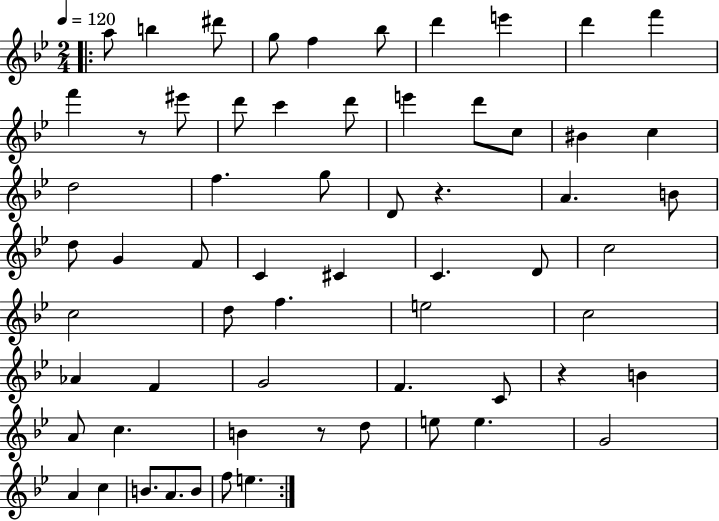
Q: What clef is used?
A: treble